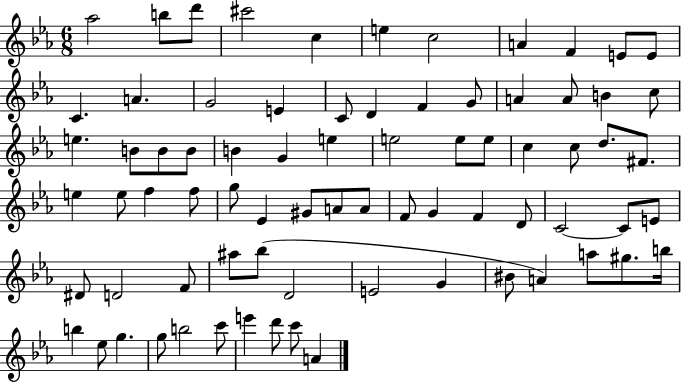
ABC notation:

X:1
T:
M:6/8
L:1/8
K:Eb
a4 =b d' | ^c'4 =c2 | =e2 c4 | =A2 F2 =E =E |
C3 =A3 | G4 =E2 | C D2 F2 G | =A2 =A =B2 c |
=e3 =B =B =B | =B2 G2 =e2 | =e4 =e =e | c2 c d3/2 ^F3/2 |
=e2 =e f2 f | g E2 ^G =A =A | F G2 F2 D | C4- C =E |
^D =D4 F | ^a (b D4 | =E4 G2 | ^B =A2) =a ^g3/2 =b/2 |
=b2 e g3 | g =b4 c' | =e'2 d' c' =A2 |]